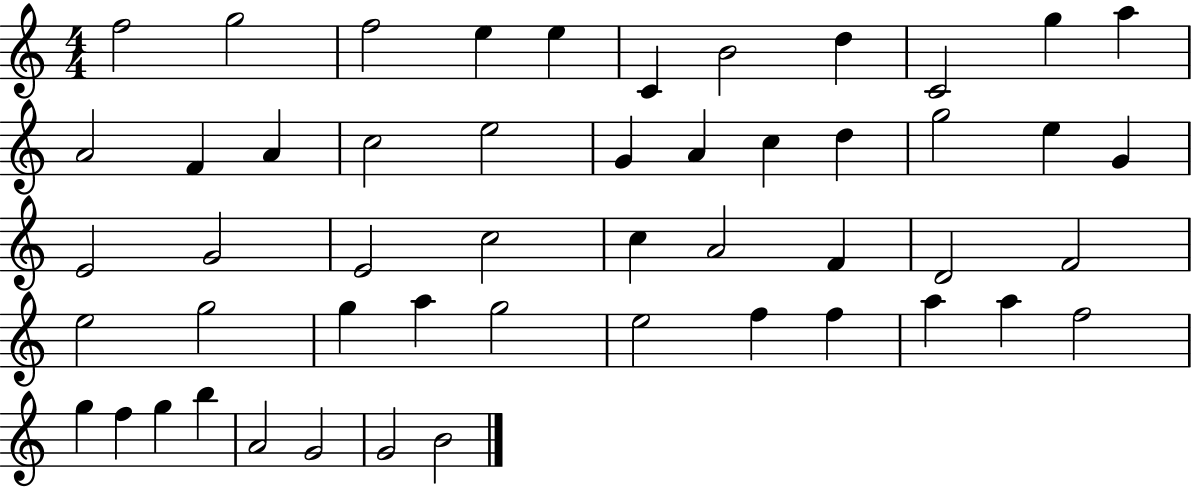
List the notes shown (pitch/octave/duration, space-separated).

F5/h G5/h F5/h E5/q E5/q C4/q B4/h D5/q C4/h G5/q A5/q A4/h F4/q A4/q C5/h E5/h G4/q A4/q C5/q D5/q G5/h E5/q G4/q E4/h G4/h E4/h C5/h C5/q A4/h F4/q D4/h F4/h E5/h G5/h G5/q A5/q G5/h E5/h F5/q F5/q A5/q A5/q F5/h G5/q F5/q G5/q B5/q A4/h G4/h G4/h B4/h